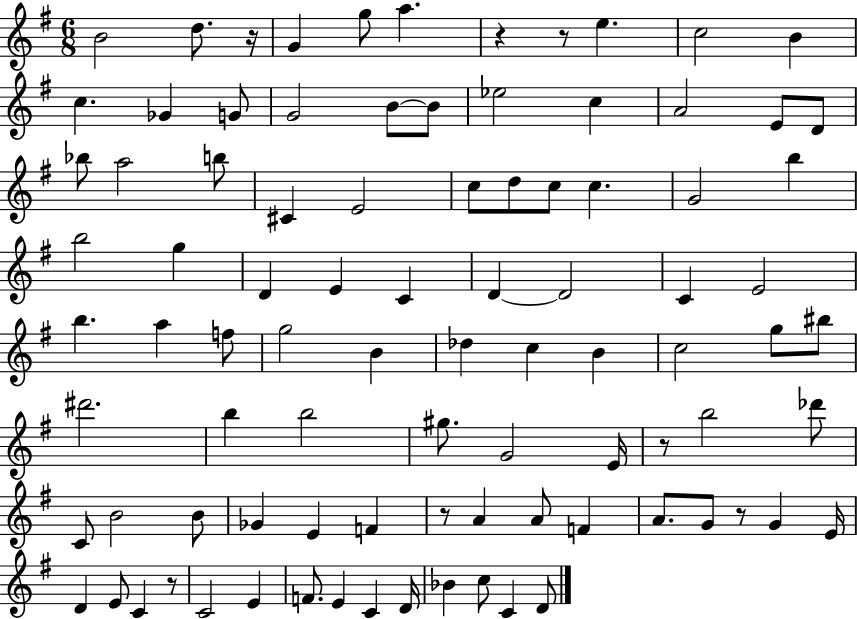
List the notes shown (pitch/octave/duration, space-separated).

B4/h D5/e. R/s G4/q G5/e A5/q. R/q R/e E5/q. C5/h B4/q C5/q. Gb4/q G4/e G4/h B4/e B4/e Eb5/h C5/q A4/h E4/e D4/e Bb5/e A5/h B5/e C#4/q E4/h C5/e D5/e C5/e C5/q. G4/h B5/q B5/h G5/q D4/q E4/q C4/q D4/q D4/h C4/q E4/h B5/q. A5/q F5/e G5/h B4/q Db5/q C5/q B4/q C5/h G5/e B#5/e D#6/h. B5/q B5/h G#5/e. G4/h E4/s R/e B5/h Db6/e C4/e B4/h B4/e Gb4/q E4/q F4/q R/e A4/q A4/e F4/q A4/e. G4/e R/e G4/q E4/s D4/q E4/e C4/q R/e C4/h E4/q F4/e. E4/q C4/q D4/s Bb4/q C5/e C4/q D4/e